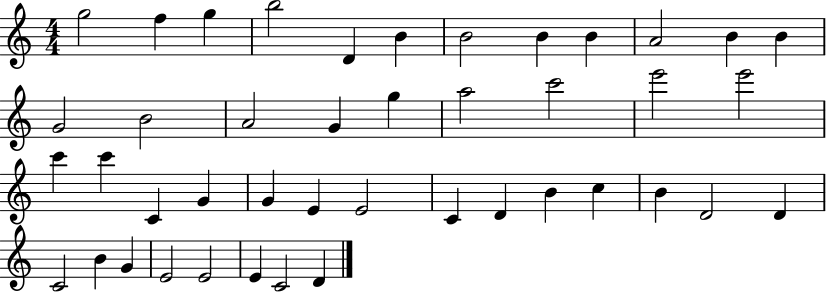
G5/h F5/q G5/q B5/h D4/q B4/q B4/h B4/q B4/q A4/h B4/q B4/q G4/h B4/h A4/h G4/q G5/q A5/h C6/h E6/h E6/h C6/q C6/q C4/q G4/q G4/q E4/q E4/h C4/q D4/q B4/q C5/q B4/q D4/h D4/q C4/h B4/q G4/q E4/h E4/h E4/q C4/h D4/q